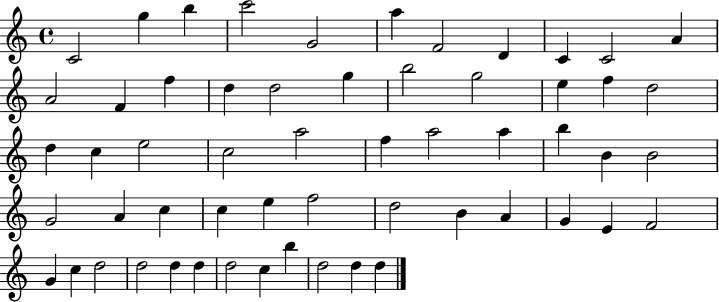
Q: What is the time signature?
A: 4/4